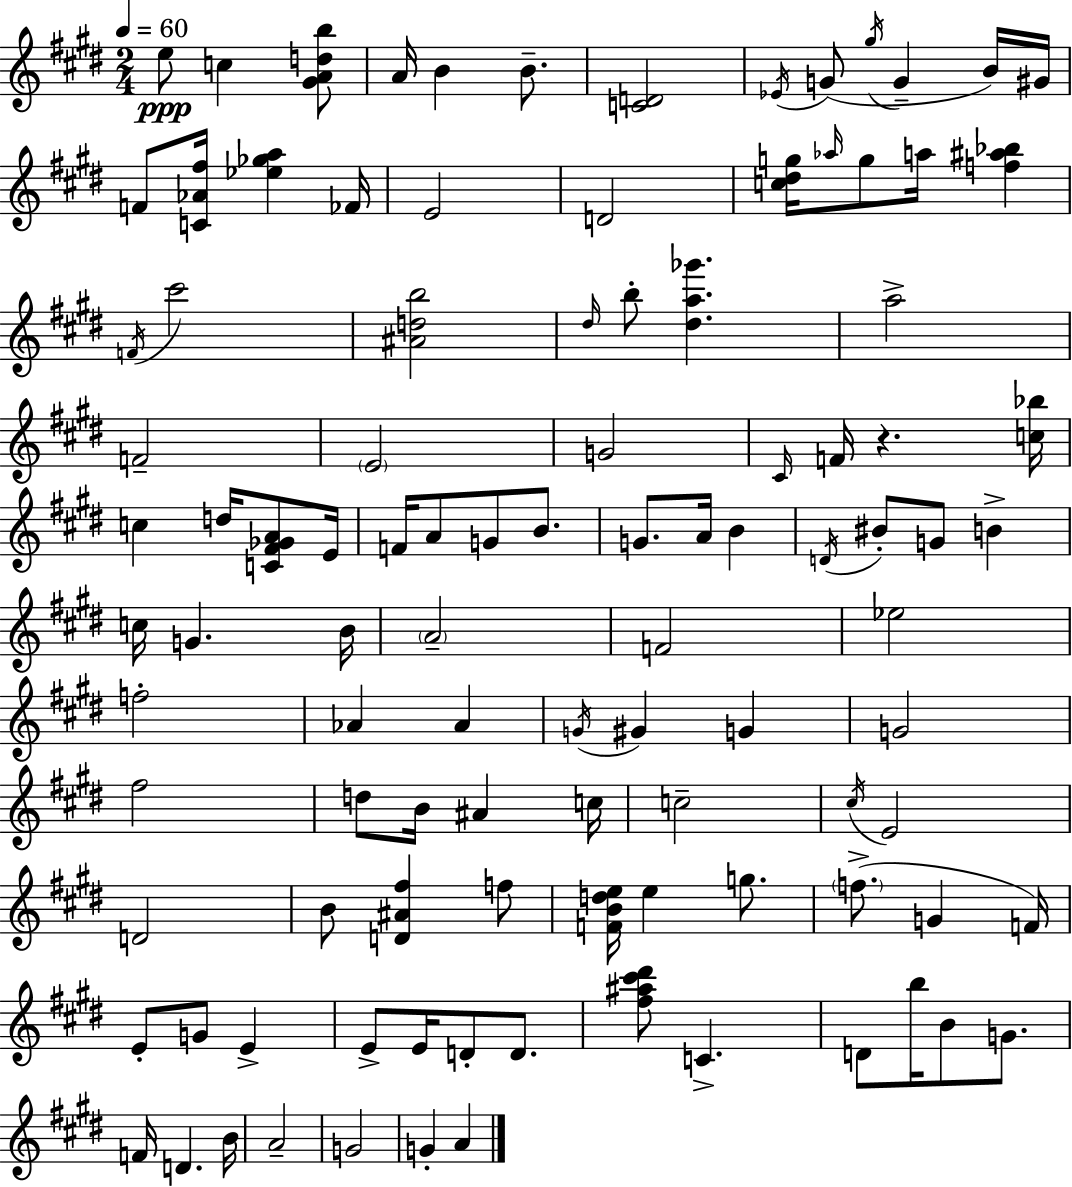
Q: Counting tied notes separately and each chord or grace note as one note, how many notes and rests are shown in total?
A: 104